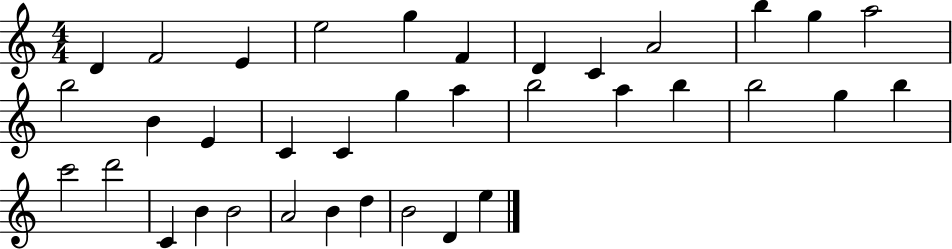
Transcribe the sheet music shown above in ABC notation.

X:1
T:
M:4/4
L:1/8
K:C
D2 F4 E2 | e4 g2 F2 | D2 C2 A4 | b2 g2 a4 |
b4 B2 E2 | C2 C2 g2 a2 | b4 a2 b2 | b4 g2 b2 |
c'4 d'4 | C2 B2 B4 | A4 B2 d2 | B4 D2 e2 |]